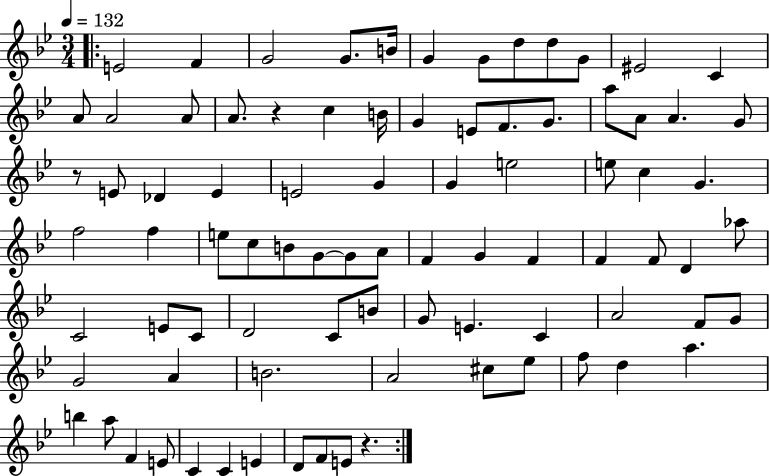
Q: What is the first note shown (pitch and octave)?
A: E4